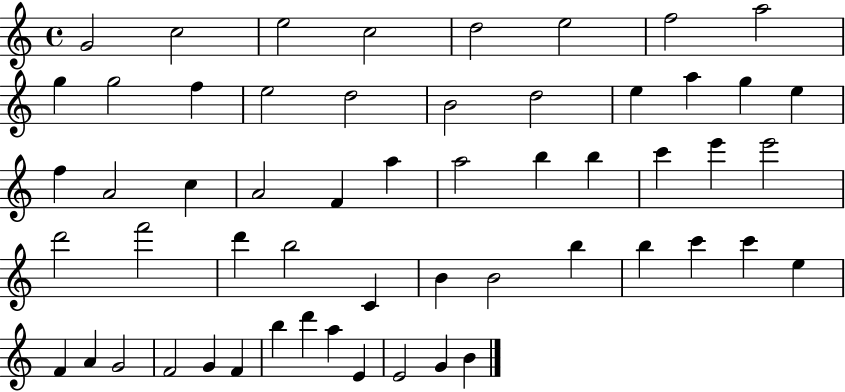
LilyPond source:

{
  \clef treble
  \time 4/4
  \defaultTimeSignature
  \key c \major
  g'2 c''2 | e''2 c''2 | d''2 e''2 | f''2 a''2 | \break g''4 g''2 f''4 | e''2 d''2 | b'2 d''2 | e''4 a''4 g''4 e''4 | \break f''4 a'2 c''4 | a'2 f'4 a''4 | a''2 b''4 b''4 | c'''4 e'''4 e'''2 | \break d'''2 f'''2 | d'''4 b''2 c'4 | b'4 b'2 b''4 | b''4 c'''4 c'''4 e''4 | \break f'4 a'4 g'2 | f'2 g'4 f'4 | b''4 d'''4 a''4 e'4 | e'2 g'4 b'4 | \break \bar "|."
}